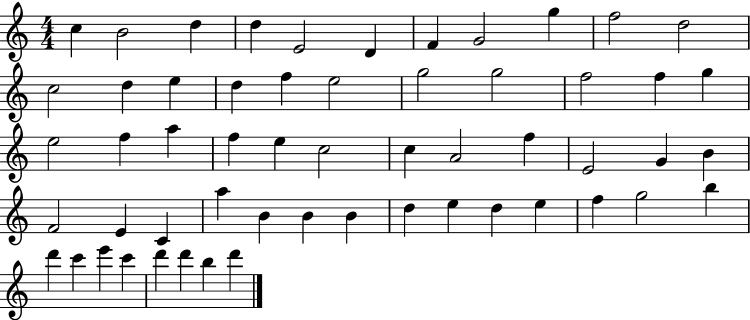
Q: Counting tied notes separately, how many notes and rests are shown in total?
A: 56